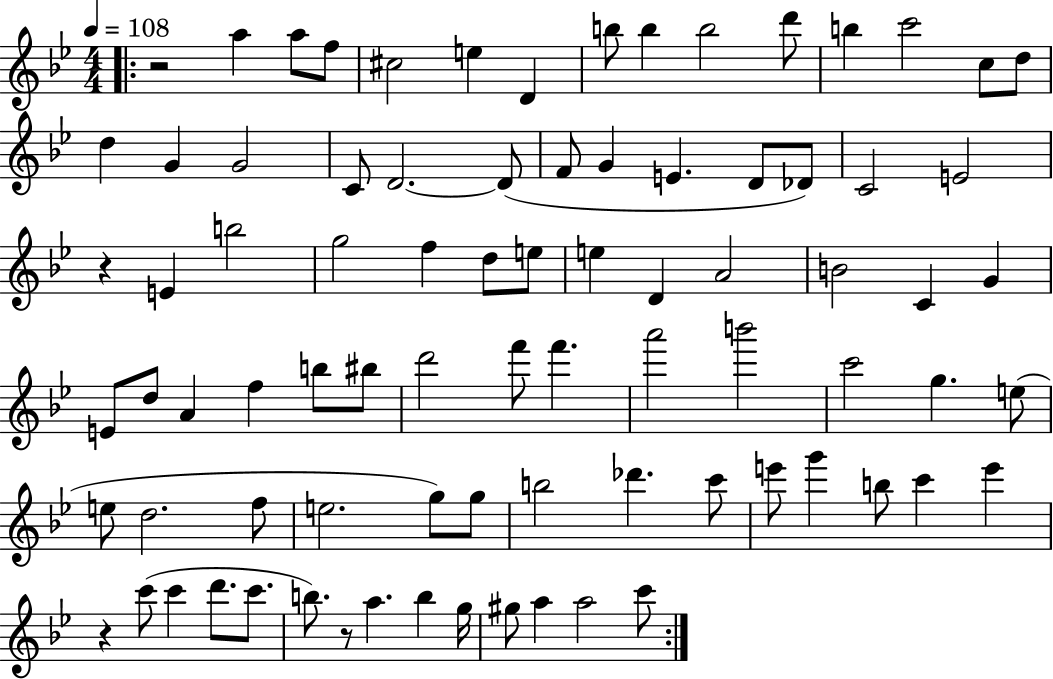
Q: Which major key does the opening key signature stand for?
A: Bb major